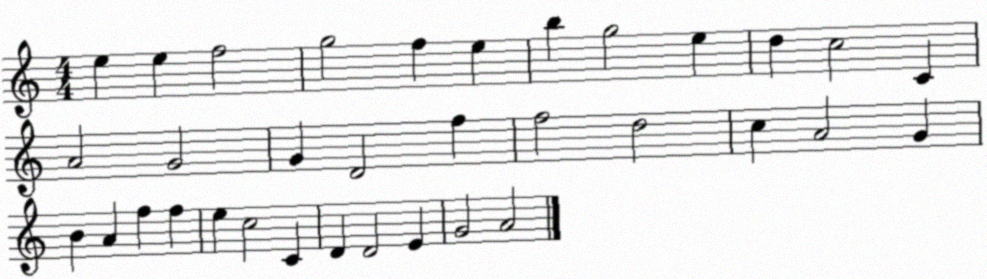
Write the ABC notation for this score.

X:1
T:
M:4/4
L:1/8
K:C
e2 e2 f4 | g4 f2 e2 | b2 g4 e2 | d2 c4 C2 |
A4 G4 | G2 D4 f2 | f4 d4 | c2 A4 G2 |
B2 A2 f2 f2 | e2 c4 C2 | D2 D4 E2 | G4 A4 |]